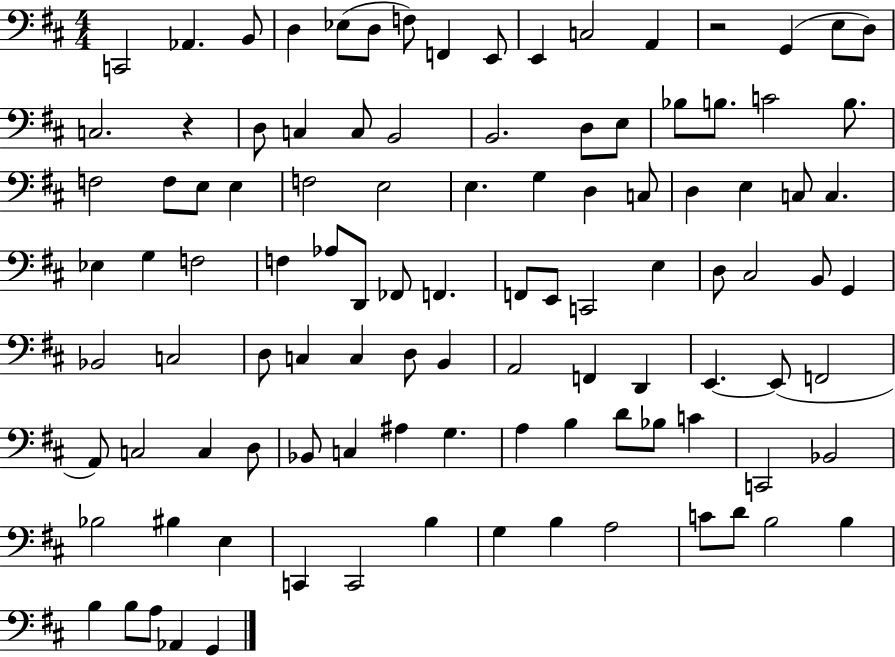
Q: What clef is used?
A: bass